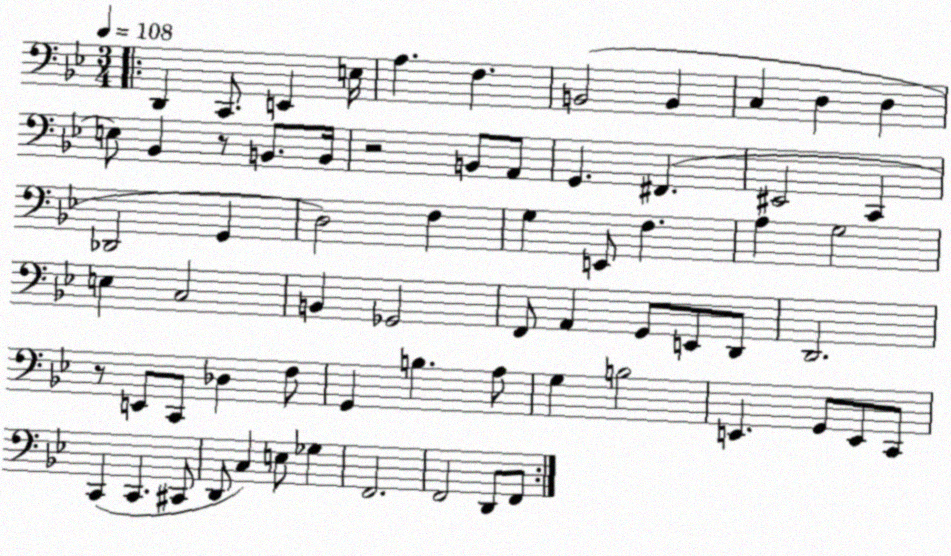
X:1
T:
M:3/4
L:1/8
Q:1/4=108
K:Bb clef=bass
|: D,,2 C,,3/2 =E,,2 =E,/2 | A,3 F,3 | (=B,,4 =B,,2 | C,2 D,2 D,2 |
=E,) B,,2 z =B,,3/2 =B,,/2 | z4 =B,, A,, | G,,3 (^F,,3 | ^E,,4 C,,2 |
_D,,4 G,,2 | D,4) F,2 | G,2 =E,, F,3 | A,2 G,4 |
=E,2 C,4 | =B,,2 _G,,4 | F,, A,,2 G,, =E,, D,, | D,,6 |
z =E,, C,, _D,2 F, | G,,2 =B,3 A, | G,2 =B,4 | =E,,3 G,, =E,, C,, |
(C,,2 C,,3 ^C,, | D,, C,2) =E, _G,2 | F,,6 | F,,4 D,, F,, :|